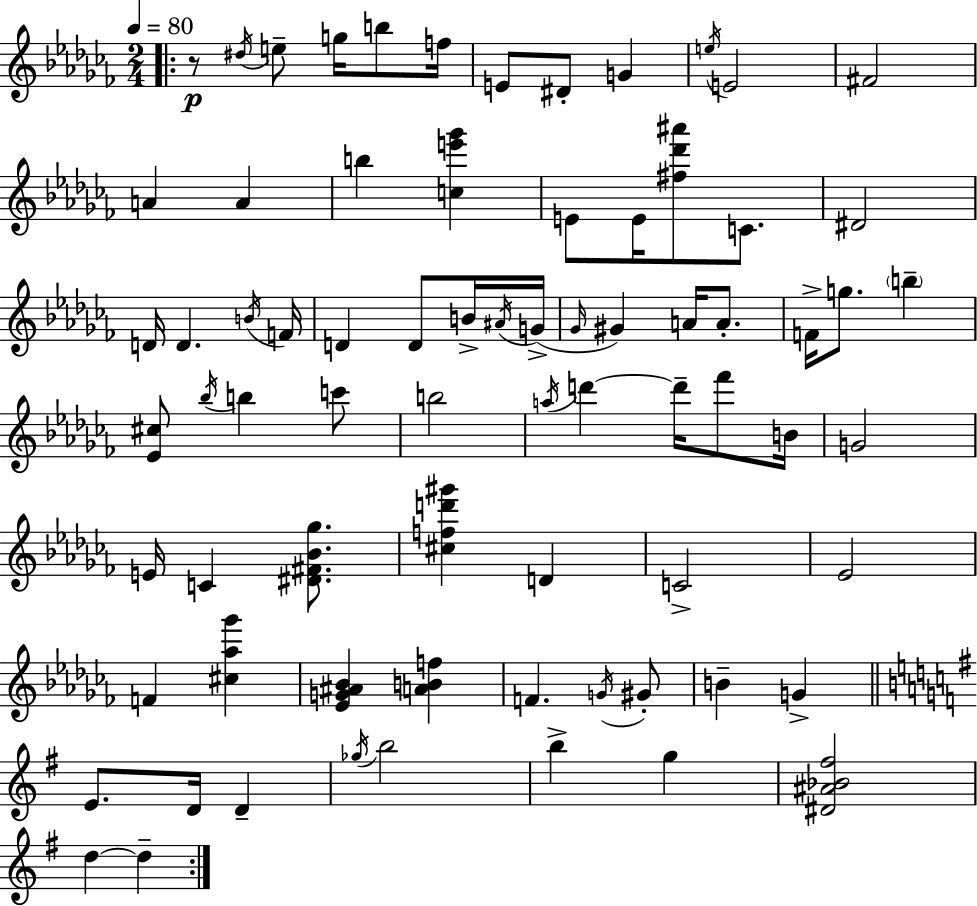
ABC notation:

X:1
T:
M:2/4
L:1/8
Q:1/4=80
K:Abm
|: !p!z {/^d/2} !tenuto!=e =g/2 =b =f/2 | =E .^D =G2 | {/=e/2} =E4 | ^F4 |
=A2 =A2 | =b2 [=c=e'g']2 | =E =E/2 [^fd'^a'] =C3/2 | ^D4 |
=D/2 =D3 {/=B/2} =F/2 | =D2 =D !accent!=B/2 {/^A/2} (!accent!=G/2 | {G/2} ^G2) =A/2 .=A3/2 | !accent!=F/2 =g3/2 !tenuto!=b2 |
[E^c] {/b/2} =b2 =c' | =b4 | {/=a/2} =d'2- !tenuto!=d'/2 f' =B/2 | =G4 |
=E/2 =C2 [^D^FBg]3/2 | [^c=f=d'^g']2 =D2 | !accent!=C4 | E4 |
=F2 [^cag']2 | [E=G^AB]2 [=A=B=f]2 | =F3 {/=G/2} .^G | !tenuto!=B2 !accent!=G2 ||
K:G
E3/2 D/2 !tenuto!D2 | {/_g/2} b4 | !accent!b2 g2 | [^D^A_Bf]4 |
d2- !tenuto!d2 :|